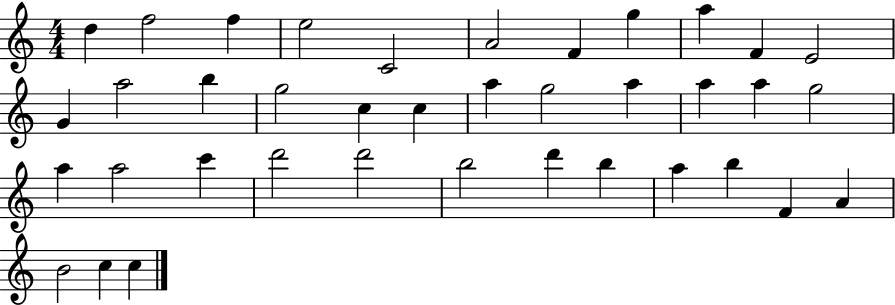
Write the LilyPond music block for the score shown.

{
  \clef treble
  \numericTimeSignature
  \time 4/4
  \key c \major
  d''4 f''2 f''4 | e''2 c'2 | a'2 f'4 g''4 | a''4 f'4 e'2 | \break g'4 a''2 b''4 | g''2 c''4 c''4 | a''4 g''2 a''4 | a''4 a''4 g''2 | \break a''4 a''2 c'''4 | d'''2 d'''2 | b''2 d'''4 b''4 | a''4 b''4 f'4 a'4 | \break b'2 c''4 c''4 | \bar "|."
}